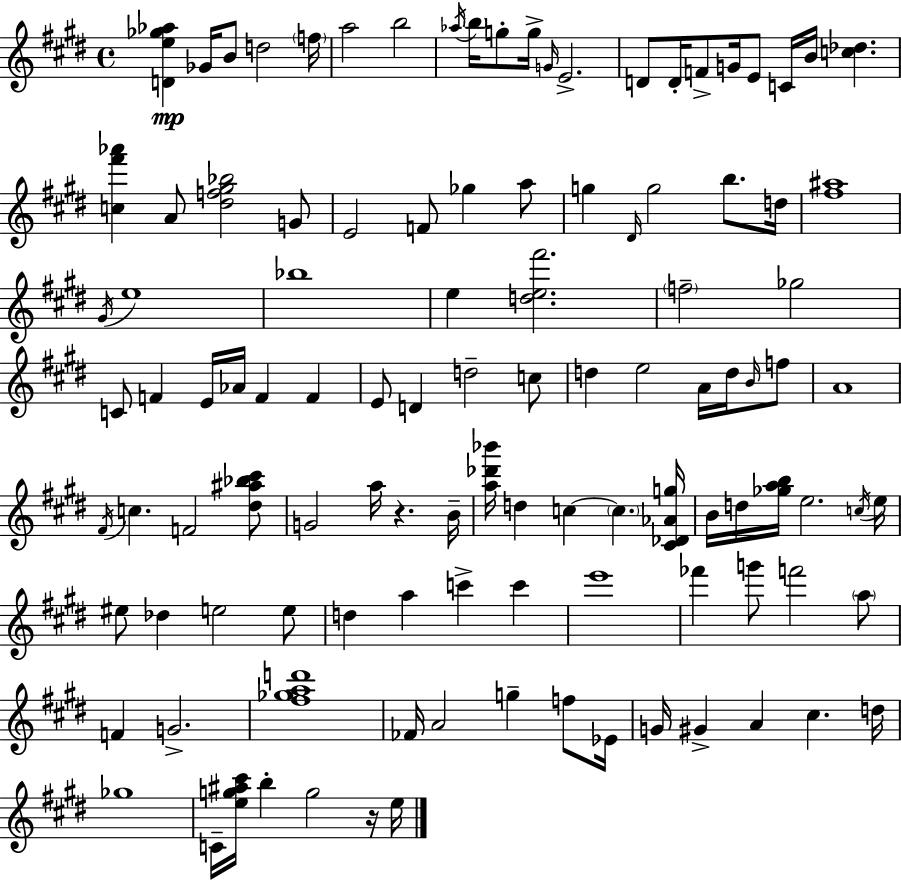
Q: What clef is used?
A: treble